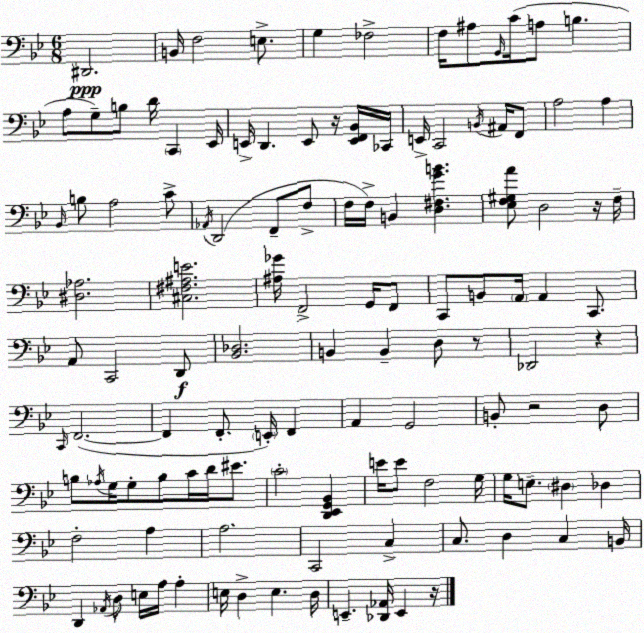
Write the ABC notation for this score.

X:1
T:
M:6/8
L:1/8
K:Bb clef=bass
!ppp!^D,,6 | =B,,/2 F,4 !accent!=E,3/2 | G,2 !accent!_F,4 | F,/2 ^A, {G,,/2} (C/2 =A, =B,3 |
A, !tenuto!G,) =B, D/2 C,,2 E,,/2 | !accent!=E,,/2 D,,3 =E,, z/2 [=E,,F,,B,,]/2 _C,,/2 | !accent!=E,,/2 C,,4 {/=B,,/2} ^A,,/2 F,, | A,4 A,2 |
{B,,/2} =B, A,4 !accent!C | {/_A,,/2} (D,,4 !tenuto!F,, !accent!F, | F,/2 !accent!F,/2) =B,,2 [D,^F,G=B]3 | [E,F,^G,A] D,4 z/2 !tenuto!F,/2 |
[^D,_A,]6 | [^C,^F,^A,=E]6 | [^A,_G]/2 !accent!F,,4 =G,,/2 F,, | C,, =B,, A,,/2 A,,2 C,,3/2 |
A,, C,,4 !f!D,, | [B,,_D,]6 | =B,,2 !tenuto!=B,,2 D, z | _D,,4 z2 |
{C,,/2} (F,,6- | F,,2 .F,,3/2 .=E,,/2) F,,2 | A,,2 G,,4 | .=B,, z4 D, |
=B, {/_A,/2} G,/2 .G, =B, C/2 D/2 ^E3/2 | .C4 [D,,E,,G,,B,,]2 | =E/2 =E F,4 G,/2 | G,/2 !tenuto!=E,3/2 ^D,2 _D,2 |
.F,4 A,2 | A,6 | C,,4 !accent!C,2 | C,3/2 D,2 C,2 =B,,/2 |
D,,2 {/_A,,/2} D, =E,/2 =A,/2 .=A,2 | =E,/2 !accent!D,2 =E,3 D,/2 | !tenuto!=E,,3 [_D,,_A,,]/2 =E,,2 z/2 |]